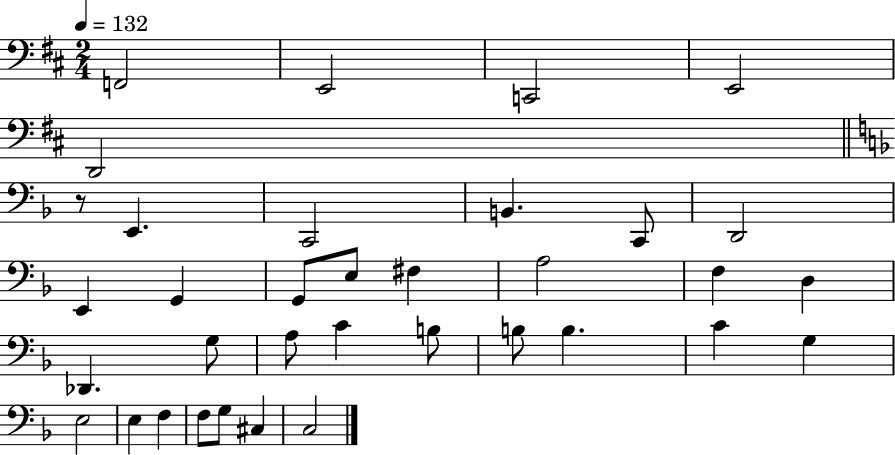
{
  \clef bass
  \numericTimeSignature
  \time 2/4
  \key d \major
  \tempo 4 = 132
  f,2 | e,2 | c,2 | e,2 | \break d,2 | \bar "||" \break \key d \minor r8 e,4. | c,2 | b,4. c,8 | d,2 | \break e,4 g,4 | g,8 e8 fis4 | a2 | f4 d4 | \break des,4. g8 | a8 c'4 b8 | b8 b4. | c'4 g4 | \break e2 | e4 f4 | f8 g8 cis4 | c2 | \break \bar "|."
}